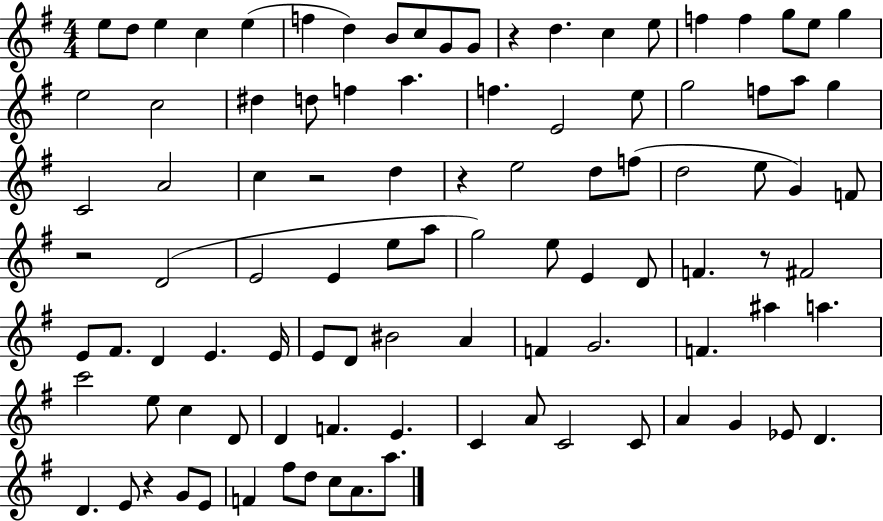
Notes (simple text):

E5/e D5/e E5/q C5/q E5/q F5/q D5/q B4/e C5/e G4/e G4/e R/q D5/q. C5/q E5/e F5/q F5/q G5/e E5/e G5/q E5/h C5/h D#5/q D5/e F5/q A5/q. F5/q. E4/h E5/e G5/h F5/e A5/e G5/q C4/h A4/h C5/q R/h D5/q R/q E5/h D5/e F5/e D5/h E5/e G4/q F4/e R/h D4/h E4/h E4/q E5/e A5/e G5/h E5/e E4/q D4/e F4/q. R/e F#4/h E4/e F#4/e. D4/q E4/q. E4/s E4/e D4/e B#4/h A4/q F4/q G4/h. F4/q. A#5/q A5/q. C6/h E5/e C5/q D4/e D4/q F4/q. E4/q. C4/q A4/e C4/h C4/e A4/q G4/q Eb4/e D4/q. D4/q. E4/e R/q G4/e E4/e F4/q F#5/e D5/e C5/e A4/e. A5/e.